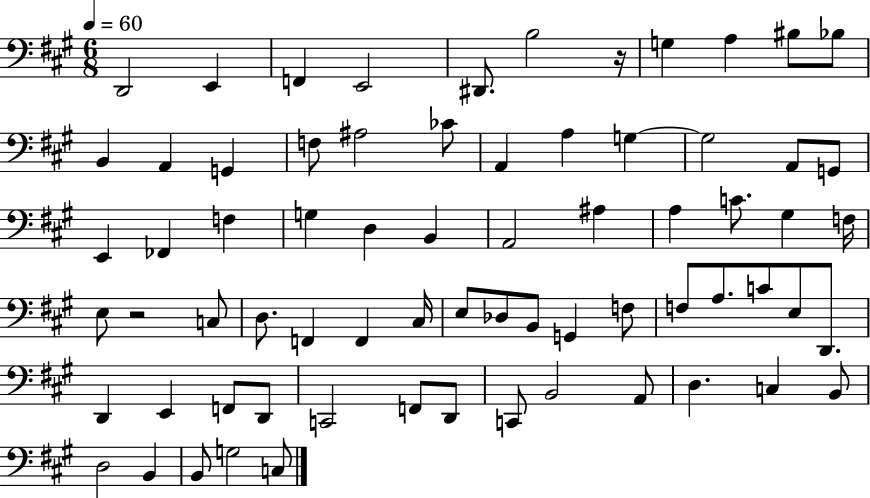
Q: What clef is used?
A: bass